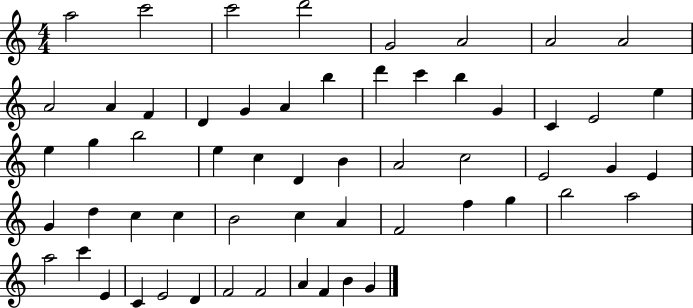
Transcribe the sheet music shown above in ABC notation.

X:1
T:
M:4/4
L:1/8
K:C
a4 c'4 | c'4 d'4 | G4 A4 | A4 A4 |
A4 A2 F2 | D2 G2 A2 b2 | d'2 c'2 b2 G2 | C2 E4 e2 |
e2 g2 b4 | e2 c2 D2 B2 | A4 c4 | E4 G2 E2 |
G2 d2 c2 c2 | B4 c2 A2 | F4 f2 g2 | b4 a4 |
a4 c'2 E2 | C2 E4 D2 | F4 F4 | A2 F2 B2 G2 |]